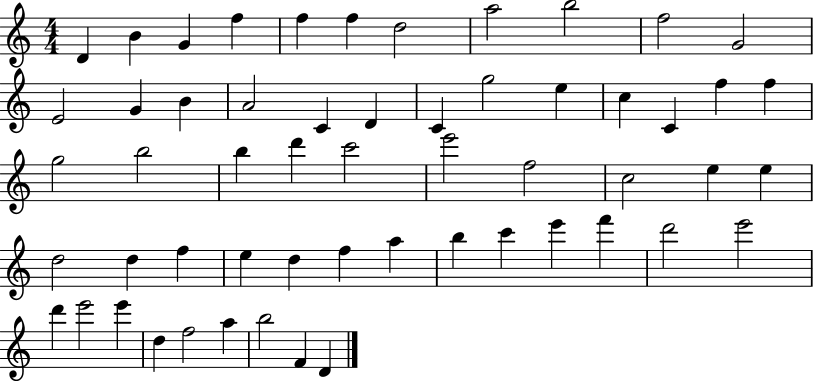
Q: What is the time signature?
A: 4/4